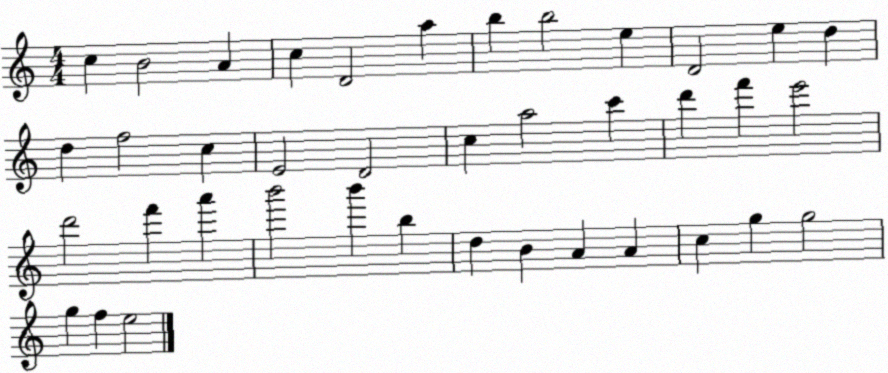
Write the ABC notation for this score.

X:1
T:
M:4/4
L:1/8
K:C
c2 B4 A2 | c2 D4 a2 | b2 b4 e2 | D4 e2 d2 |
d2 f4 c2 | E4 D4 | c2 a4 c'2 | d'2 f'2 e'4 |
d'4 f'2 a'2 | b'4 b'2 b2 | d2 B2 A2 A2 | c2 g2 g4 |
g2 f2 e4 |]